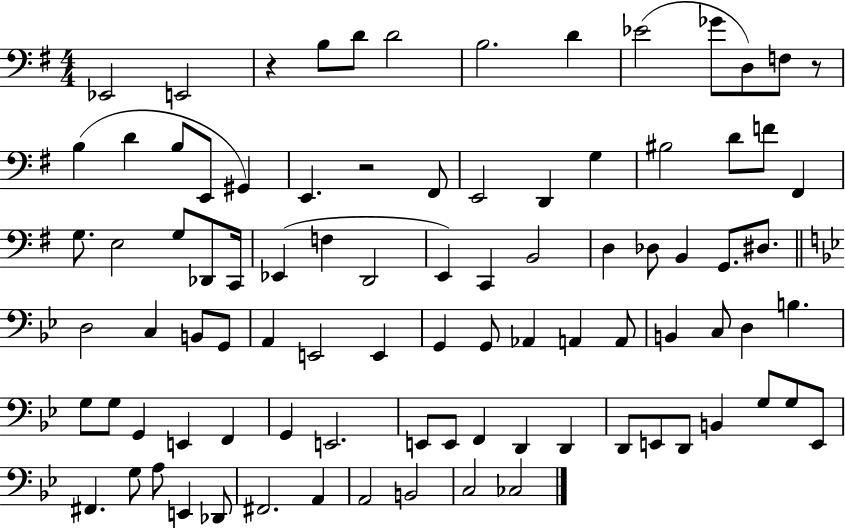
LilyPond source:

{
  \clef bass
  \numericTimeSignature
  \time 4/4
  \key g \major
  ees,2 e,2 | r4 b8 d'8 d'2 | b2. d'4 | ees'2( ges'8 d8) f8 r8 | \break b4( d'4 b8 e,8 gis,4) | e,4. r2 fis,8 | e,2 d,4 g4 | bis2 d'8 f'8 fis,4 | \break g8. e2 g8 des,8 c,16 | ees,4( f4 d,2 | e,4) c,4 b,2 | d4 des8 b,4 g,8. dis8. | \break \bar "||" \break \key g \minor d2 c4 b,8 g,8 | a,4 e,2 e,4 | g,4 g,8 aes,4 a,4 a,8 | b,4 c8 d4 b4. | \break g8 g8 g,4 e,4 f,4 | g,4 e,2. | e,8 e,8 f,4 d,4 d,4 | d,8 e,8 d,8 b,4 g8 g8 e,8 | \break fis,4. g8 a8 e,4 des,8 | fis,2. a,4 | a,2 b,2 | c2 ces2 | \break \bar "|."
}